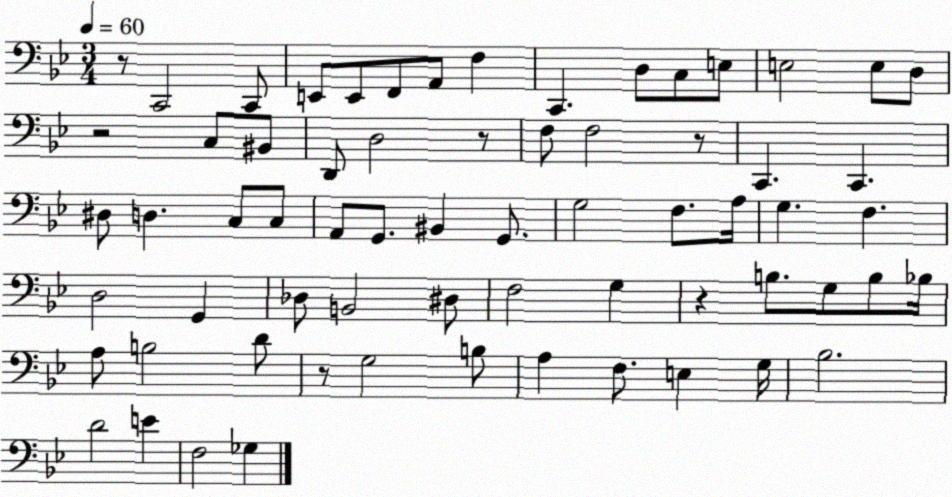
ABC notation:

X:1
T:
M:3/4
L:1/8
Q:1/4=60
K:Bb clef=bass
z C,,4 C,, | =E,, =E,, F,, A,, F,2 | C,,3 D, C, =E, | =E,4 =E, D, |
z4 C, ^B,, | D,, D,4 z | F, F,4 z | C,,3 C,,3 |
^D, =D,3 C, C, | A,, G,,3/2 ^B,,2 G,,3/2 | G,4 F,3/2 A,/2 | G,3 F,3 |
D,4 G,,2 | _D, =B,,4 ^D, | F,4 G,2 | z2 =B,3/2 G, =B, _B,/2 |
A, =B,4 D | z G,4 =B, | A,2 F,3/2 =E,2 G,/2 | B,6 |
D4 =E2 | F,4 _G,2 |]